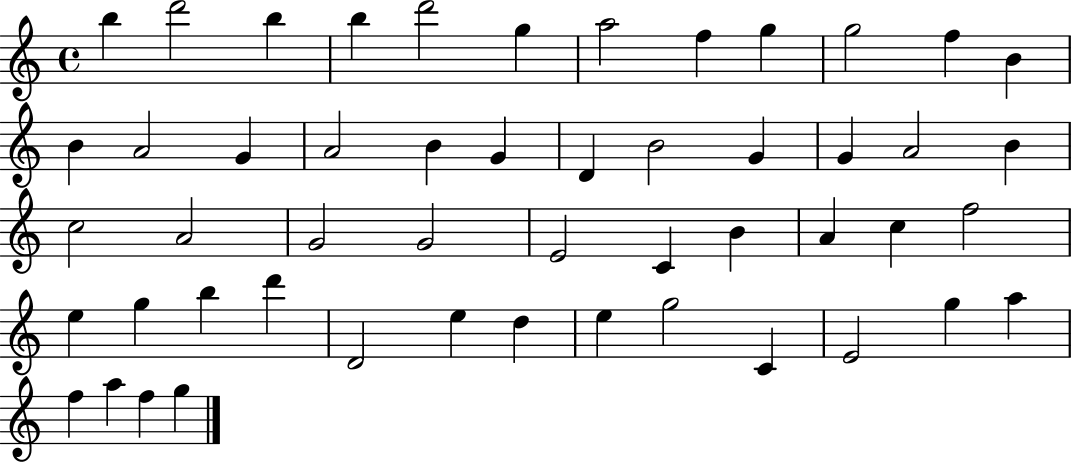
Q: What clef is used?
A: treble